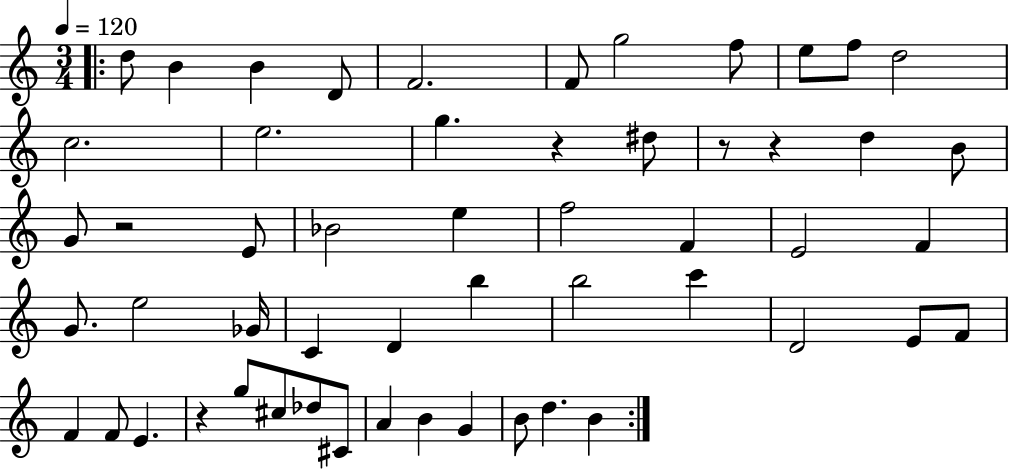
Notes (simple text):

D5/e B4/q B4/q D4/e F4/h. F4/e G5/h F5/e E5/e F5/e D5/h C5/h. E5/h. G5/q. R/q D#5/e R/e R/q D5/q B4/e G4/e R/h E4/e Bb4/h E5/q F5/h F4/q E4/h F4/q G4/e. E5/h Gb4/s C4/q D4/q B5/q B5/h C6/q D4/h E4/e F4/e F4/q F4/e E4/q. R/q G5/e C#5/e Db5/e C#4/e A4/q B4/q G4/q B4/e D5/q. B4/q